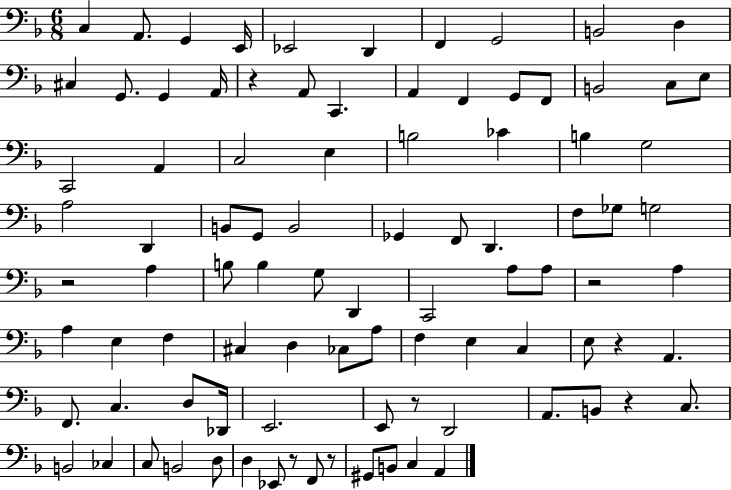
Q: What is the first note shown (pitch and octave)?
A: C3